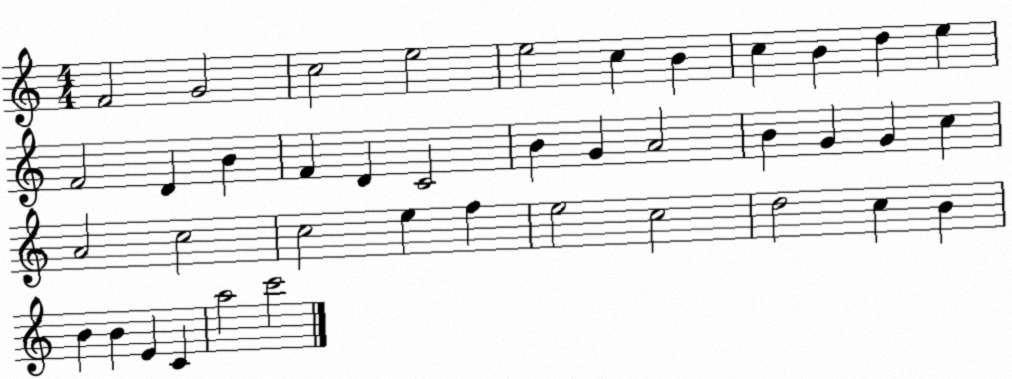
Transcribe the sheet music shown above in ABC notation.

X:1
T:
M:4/4
L:1/8
K:C
F4 G4 | c4 e4 | e4 c2 B2 | c2 B2 d2 e2 |
F4 D2 B2 | F2 D2 C4 | B2 G2 A4 | B2 G2 G2 c2 |
A4 c4 | c4 e2 f2 | e4 c4 | d4 c2 B2 |
B2 B2 E2 C2 | a4 c'4 |]